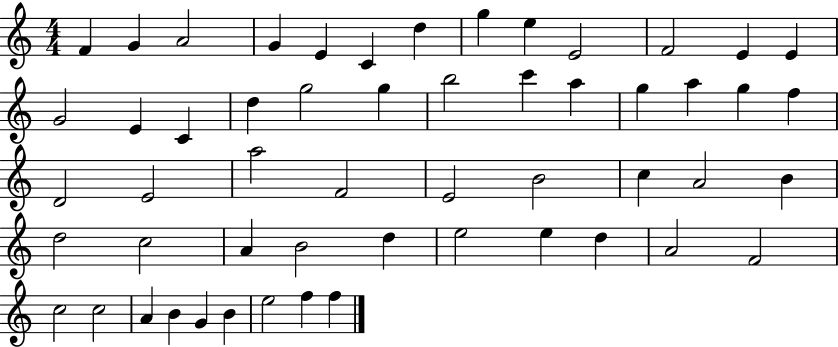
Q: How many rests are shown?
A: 0